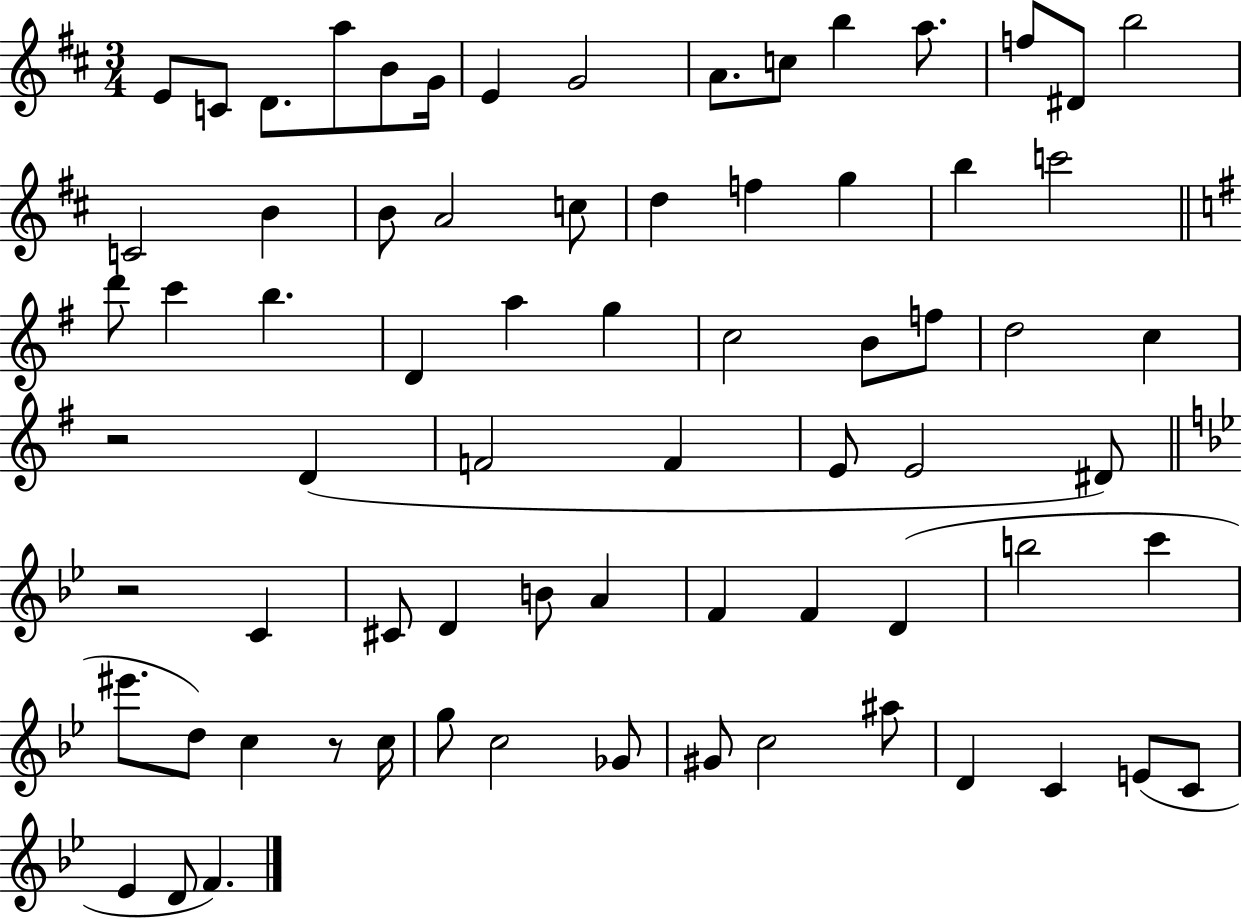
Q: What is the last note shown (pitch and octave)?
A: F4